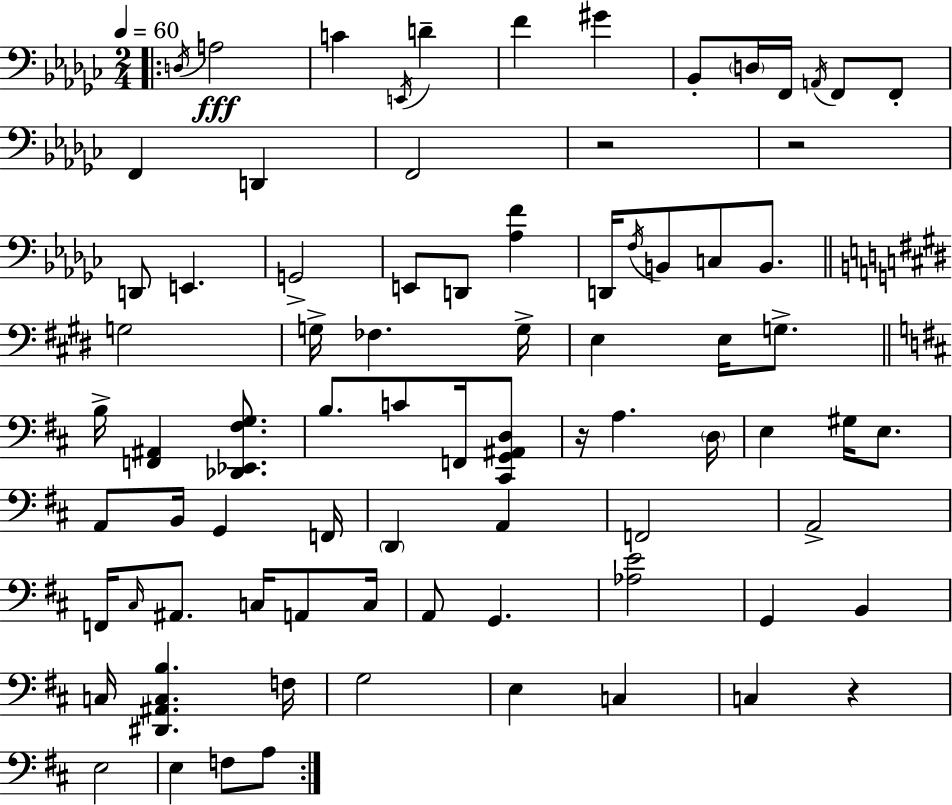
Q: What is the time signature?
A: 2/4